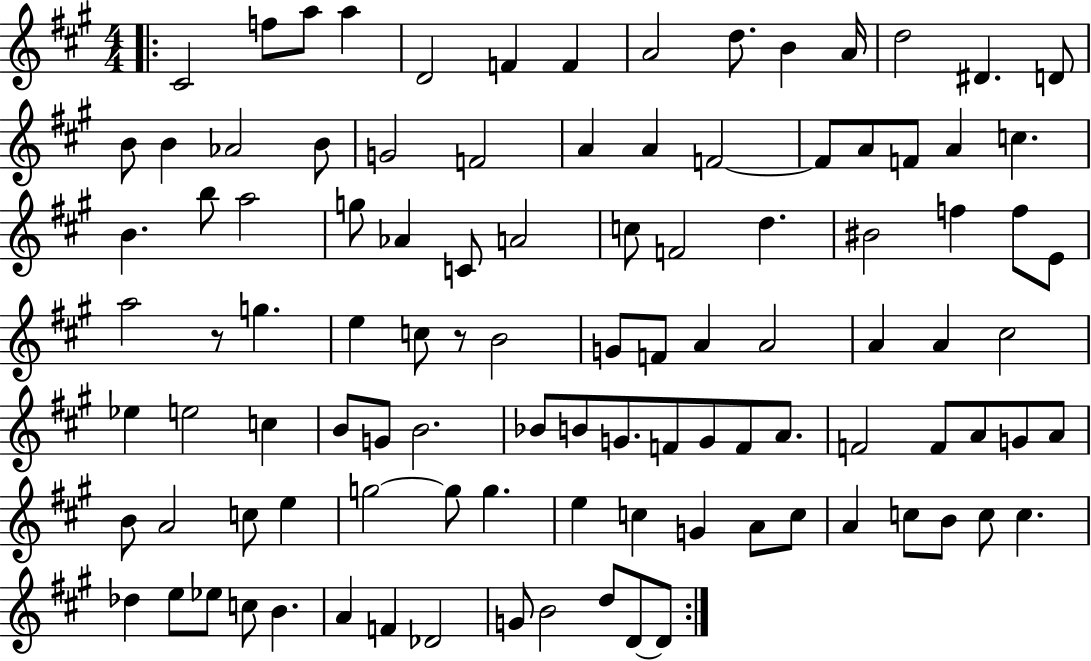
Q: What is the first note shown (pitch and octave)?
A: C#4